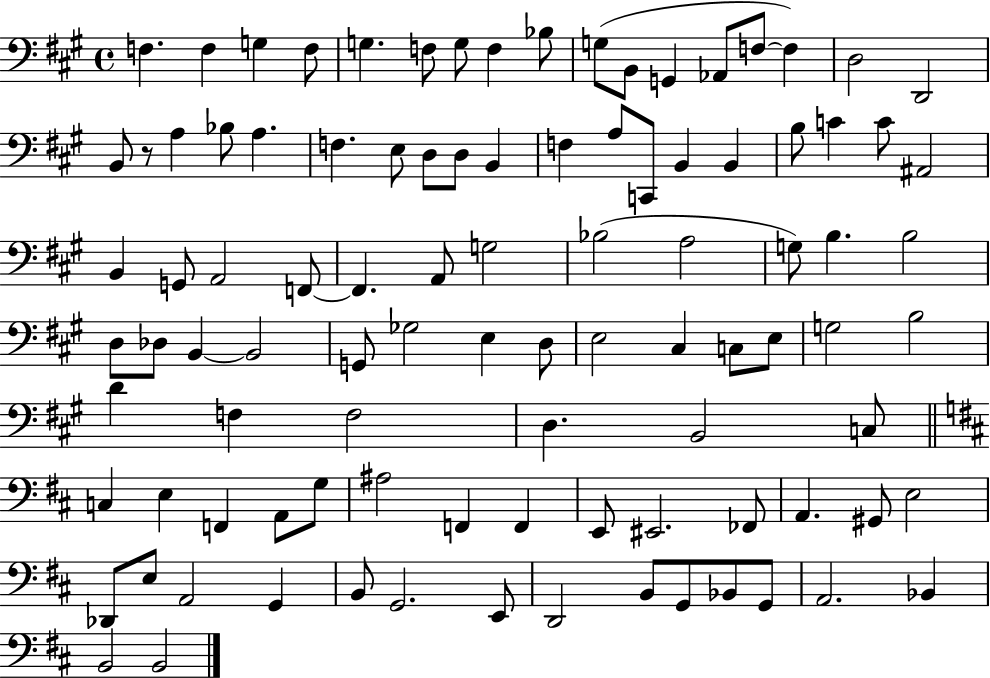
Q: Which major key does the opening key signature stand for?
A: A major